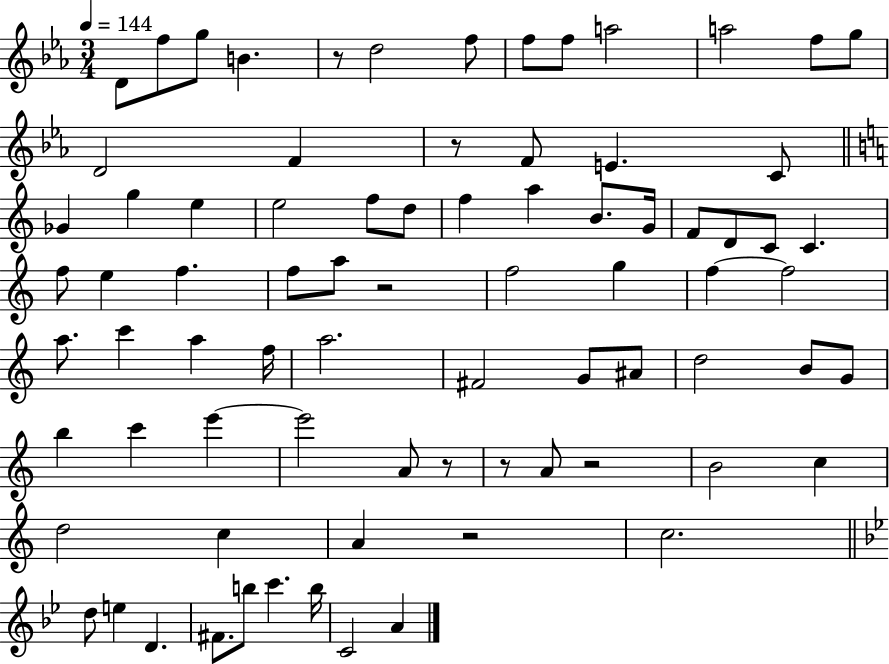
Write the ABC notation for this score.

X:1
T:
M:3/4
L:1/8
Q:1/4=144
K:Eb
D f g =B3 | z d4 f | f f =a4 | =a4 f g |
D4 F2 | z F =E3 C ||
K:C
_G2 =g2 e2 | e4 f d | f2 a2 B3/2 G/2 | F D C C3 |
f e2 f3 | f a z4 | f4 g2 | f2- f4 |
a3/2 c'2 a2 f/2 | a6 | ^F4 G ^A | d4 B G |
b2 c'2 e'2- | e'4 A z | z A z4 | B4 c2 |
d4 c2 | A2 z4 | c6 ||
K:Bb
d =e2 D3 | ^F3/2 =b c'3 =b/2 | C4 A2 |]